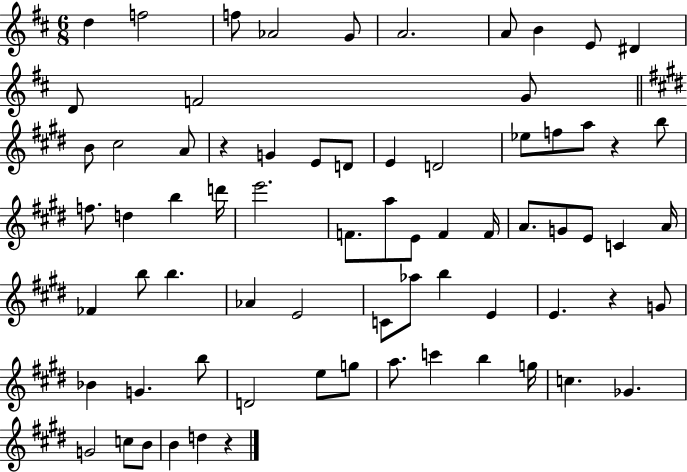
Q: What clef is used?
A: treble